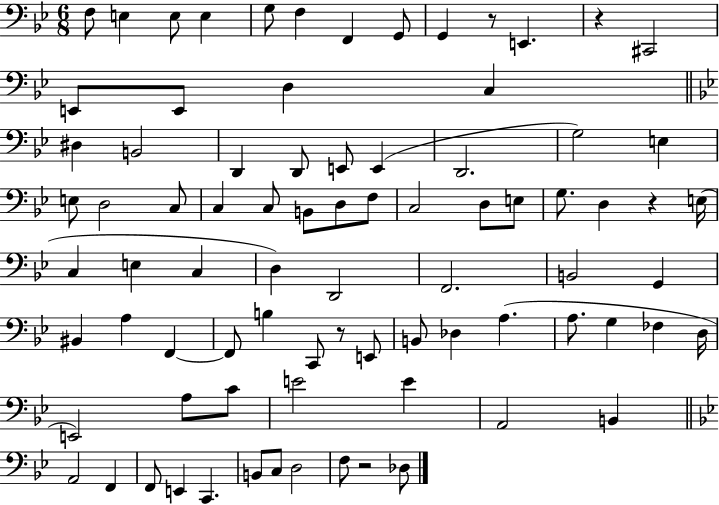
F3/e E3/q E3/e E3/q G3/e F3/q F2/q G2/e G2/q R/e E2/q. R/q C#2/h E2/e E2/e D3/q C3/q D#3/q B2/h D2/q D2/e E2/e E2/q D2/h. G3/h E3/q E3/e D3/h C3/e C3/q C3/e B2/e D3/e F3/e C3/h D3/e E3/e G3/e. D3/q R/q E3/s C3/q E3/q C3/q D3/q D2/h F2/h. B2/h G2/q B#2/q A3/q F2/q F2/e B3/q C2/e R/e E2/e B2/e Db3/q A3/q. A3/e. G3/q Fb3/q D3/s E2/h A3/e C4/e E4/h E4/q A2/h B2/q A2/h F2/q F2/e E2/q C2/q. B2/e C3/e D3/h F3/e R/h Db3/e